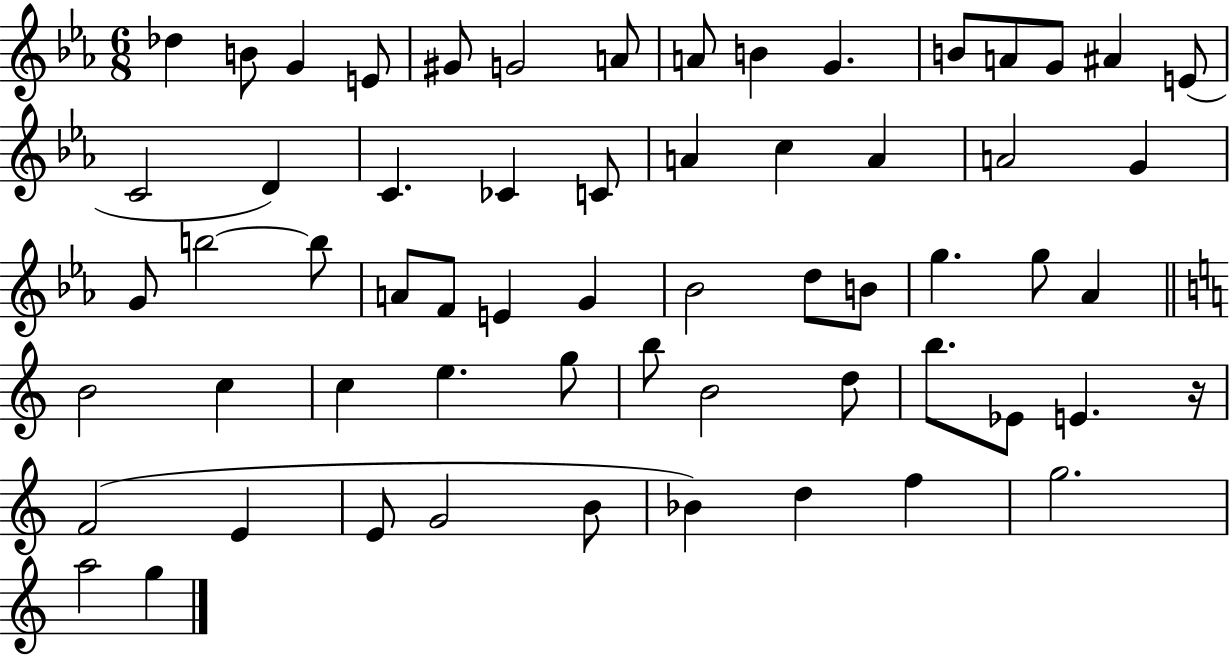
X:1
T:
M:6/8
L:1/8
K:Eb
_d2 =B G2 =E | ^G =G4 =A | =A =B2 G3 | =B =A G ^A2 (=E |
C4 D2) | C3 _C2 =C | =A2 c2 =A2 | =A4 G2 |
G =b4- =b | =A F =E2 G2 | B4 d =B | g3 g A2 ||
K:C
B4 c2 | c2 e3 g | b B4 d | b3/2 _E =E3 z/2 |
(F4 E2 | E G4 B | _B2) d2 f2 | g6 |
a4 g2 |]